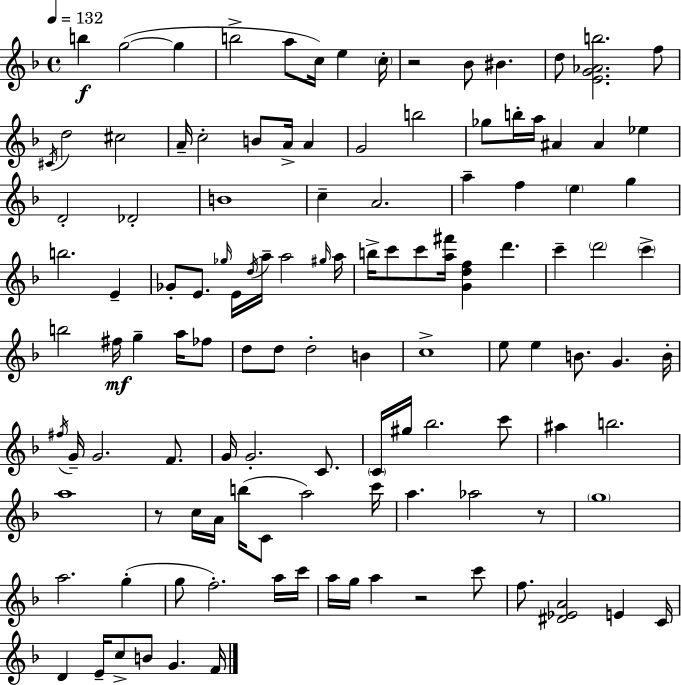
{
  \clef treble
  \time 4/4
  \defaultTimeSignature
  \key d \minor
  \tempo 4 = 132
  b''4\f g''2~( g''4 | b''2-> a''8 c''16) e''4 \parenthesize c''16-. | r2 bes'8 bis'4. | d''8 <e' g' aes' b''>2. f''8 | \break \acciaccatura { cis'16 } d''2 cis''2 | a'16-- c''2-. b'8 a'16-> a'4 | g'2 b''2 | ges''8 b''16-. a''16 ais'4 ais'4 ees''4 | \break d'2-. des'2-. | b'1 | c''4-- a'2. | a''4-- f''4 \parenthesize e''4 g''4 | \break b''2. e'4-- | ges'8-. e'8. \grace { ges''16 } e'16 \acciaccatura { d''16 } a''16-- a''2 \grace { gis''16 } a''16 | b''16-> c'''8 c'''8 <a'' fis'''>16 <g' d'' f''>4 d'''4. | c'''4-- \parenthesize d'''2 \parenthesize c'''4-> | \break b''2 fis''16\mf g''4-- a''16 fes''8 | d''8 d''8 d''2-. b'4 | c''1-> | e''8 e''4 b'8. g'4. b'16-. | \break \acciaccatura { fis''16 } g'16-- g'2. f'8. | g'16 g'2.-. c'8. | \parenthesize c'16 gis''16 bes''2. c'''8 | ais''4 b''2. | \break a''1 | r8 c''16 a'16 b''16( c'8 a''2) c'''16 | a''4. aes''2 r8 | \parenthesize g''1 | \break a''2. g''4-.( | g''8 f''2.-.) a''16 c'''16 | a''16 g''16 a''4 r2 c'''8 | f''8. <dis' ees' a'>2 e'4 c'16 | \break d'4 e'16-- c''8-> b'8 g'4. f'16 | \bar "|."
}